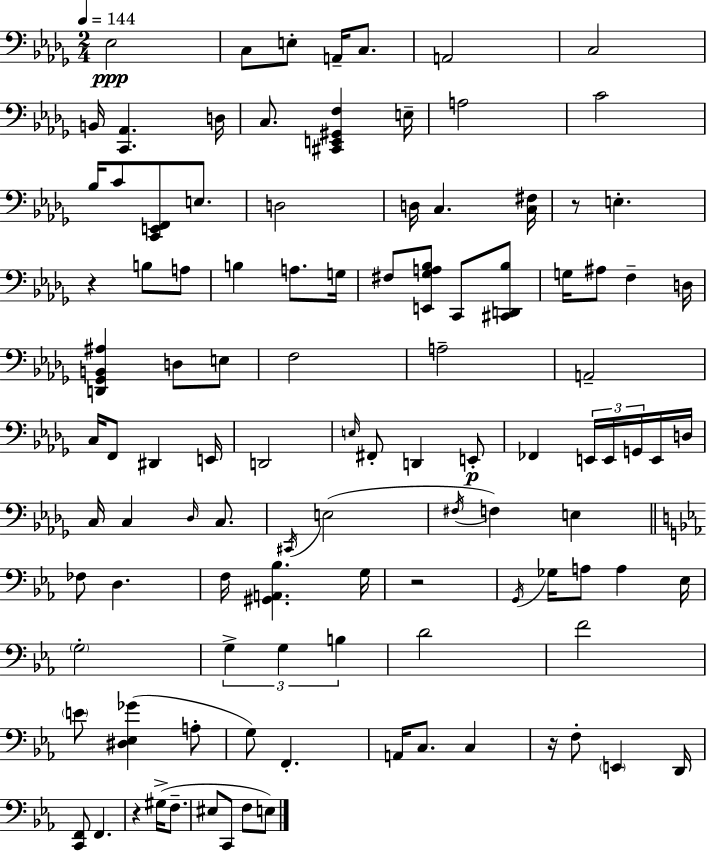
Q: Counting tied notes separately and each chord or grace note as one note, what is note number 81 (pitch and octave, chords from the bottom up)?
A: B3